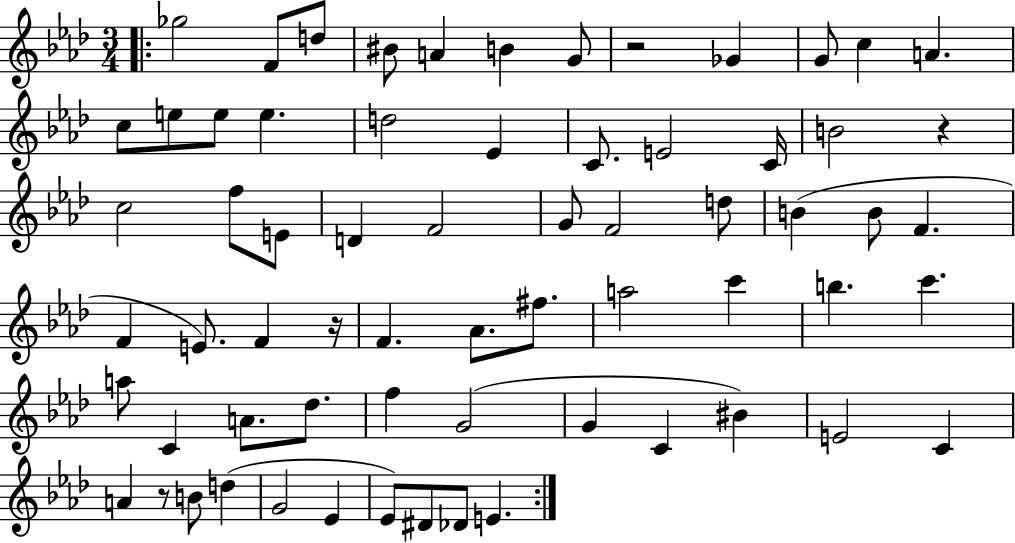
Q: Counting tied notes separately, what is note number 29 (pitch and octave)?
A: D5